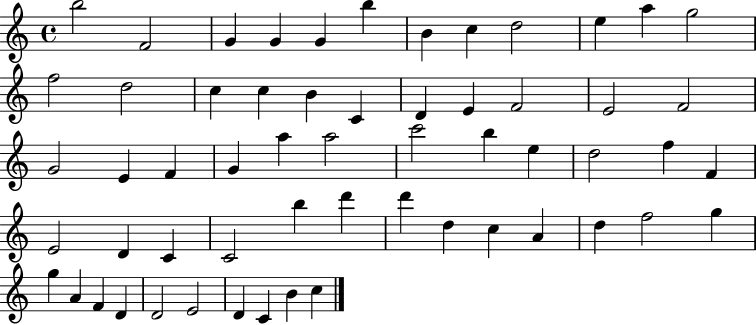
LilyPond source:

{
  \clef treble
  \time 4/4
  \defaultTimeSignature
  \key c \major
  b''2 f'2 | g'4 g'4 g'4 b''4 | b'4 c''4 d''2 | e''4 a''4 g''2 | \break f''2 d''2 | c''4 c''4 b'4 c'4 | d'4 e'4 f'2 | e'2 f'2 | \break g'2 e'4 f'4 | g'4 a''4 a''2 | c'''2 b''4 e''4 | d''2 f''4 f'4 | \break e'2 d'4 c'4 | c'2 b''4 d'''4 | d'''4 d''4 c''4 a'4 | d''4 f''2 g''4 | \break g''4 a'4 f'4 d'4 | d'2 e'2 | d'4 c'4 b'4 c''4 | \bar "|."
}